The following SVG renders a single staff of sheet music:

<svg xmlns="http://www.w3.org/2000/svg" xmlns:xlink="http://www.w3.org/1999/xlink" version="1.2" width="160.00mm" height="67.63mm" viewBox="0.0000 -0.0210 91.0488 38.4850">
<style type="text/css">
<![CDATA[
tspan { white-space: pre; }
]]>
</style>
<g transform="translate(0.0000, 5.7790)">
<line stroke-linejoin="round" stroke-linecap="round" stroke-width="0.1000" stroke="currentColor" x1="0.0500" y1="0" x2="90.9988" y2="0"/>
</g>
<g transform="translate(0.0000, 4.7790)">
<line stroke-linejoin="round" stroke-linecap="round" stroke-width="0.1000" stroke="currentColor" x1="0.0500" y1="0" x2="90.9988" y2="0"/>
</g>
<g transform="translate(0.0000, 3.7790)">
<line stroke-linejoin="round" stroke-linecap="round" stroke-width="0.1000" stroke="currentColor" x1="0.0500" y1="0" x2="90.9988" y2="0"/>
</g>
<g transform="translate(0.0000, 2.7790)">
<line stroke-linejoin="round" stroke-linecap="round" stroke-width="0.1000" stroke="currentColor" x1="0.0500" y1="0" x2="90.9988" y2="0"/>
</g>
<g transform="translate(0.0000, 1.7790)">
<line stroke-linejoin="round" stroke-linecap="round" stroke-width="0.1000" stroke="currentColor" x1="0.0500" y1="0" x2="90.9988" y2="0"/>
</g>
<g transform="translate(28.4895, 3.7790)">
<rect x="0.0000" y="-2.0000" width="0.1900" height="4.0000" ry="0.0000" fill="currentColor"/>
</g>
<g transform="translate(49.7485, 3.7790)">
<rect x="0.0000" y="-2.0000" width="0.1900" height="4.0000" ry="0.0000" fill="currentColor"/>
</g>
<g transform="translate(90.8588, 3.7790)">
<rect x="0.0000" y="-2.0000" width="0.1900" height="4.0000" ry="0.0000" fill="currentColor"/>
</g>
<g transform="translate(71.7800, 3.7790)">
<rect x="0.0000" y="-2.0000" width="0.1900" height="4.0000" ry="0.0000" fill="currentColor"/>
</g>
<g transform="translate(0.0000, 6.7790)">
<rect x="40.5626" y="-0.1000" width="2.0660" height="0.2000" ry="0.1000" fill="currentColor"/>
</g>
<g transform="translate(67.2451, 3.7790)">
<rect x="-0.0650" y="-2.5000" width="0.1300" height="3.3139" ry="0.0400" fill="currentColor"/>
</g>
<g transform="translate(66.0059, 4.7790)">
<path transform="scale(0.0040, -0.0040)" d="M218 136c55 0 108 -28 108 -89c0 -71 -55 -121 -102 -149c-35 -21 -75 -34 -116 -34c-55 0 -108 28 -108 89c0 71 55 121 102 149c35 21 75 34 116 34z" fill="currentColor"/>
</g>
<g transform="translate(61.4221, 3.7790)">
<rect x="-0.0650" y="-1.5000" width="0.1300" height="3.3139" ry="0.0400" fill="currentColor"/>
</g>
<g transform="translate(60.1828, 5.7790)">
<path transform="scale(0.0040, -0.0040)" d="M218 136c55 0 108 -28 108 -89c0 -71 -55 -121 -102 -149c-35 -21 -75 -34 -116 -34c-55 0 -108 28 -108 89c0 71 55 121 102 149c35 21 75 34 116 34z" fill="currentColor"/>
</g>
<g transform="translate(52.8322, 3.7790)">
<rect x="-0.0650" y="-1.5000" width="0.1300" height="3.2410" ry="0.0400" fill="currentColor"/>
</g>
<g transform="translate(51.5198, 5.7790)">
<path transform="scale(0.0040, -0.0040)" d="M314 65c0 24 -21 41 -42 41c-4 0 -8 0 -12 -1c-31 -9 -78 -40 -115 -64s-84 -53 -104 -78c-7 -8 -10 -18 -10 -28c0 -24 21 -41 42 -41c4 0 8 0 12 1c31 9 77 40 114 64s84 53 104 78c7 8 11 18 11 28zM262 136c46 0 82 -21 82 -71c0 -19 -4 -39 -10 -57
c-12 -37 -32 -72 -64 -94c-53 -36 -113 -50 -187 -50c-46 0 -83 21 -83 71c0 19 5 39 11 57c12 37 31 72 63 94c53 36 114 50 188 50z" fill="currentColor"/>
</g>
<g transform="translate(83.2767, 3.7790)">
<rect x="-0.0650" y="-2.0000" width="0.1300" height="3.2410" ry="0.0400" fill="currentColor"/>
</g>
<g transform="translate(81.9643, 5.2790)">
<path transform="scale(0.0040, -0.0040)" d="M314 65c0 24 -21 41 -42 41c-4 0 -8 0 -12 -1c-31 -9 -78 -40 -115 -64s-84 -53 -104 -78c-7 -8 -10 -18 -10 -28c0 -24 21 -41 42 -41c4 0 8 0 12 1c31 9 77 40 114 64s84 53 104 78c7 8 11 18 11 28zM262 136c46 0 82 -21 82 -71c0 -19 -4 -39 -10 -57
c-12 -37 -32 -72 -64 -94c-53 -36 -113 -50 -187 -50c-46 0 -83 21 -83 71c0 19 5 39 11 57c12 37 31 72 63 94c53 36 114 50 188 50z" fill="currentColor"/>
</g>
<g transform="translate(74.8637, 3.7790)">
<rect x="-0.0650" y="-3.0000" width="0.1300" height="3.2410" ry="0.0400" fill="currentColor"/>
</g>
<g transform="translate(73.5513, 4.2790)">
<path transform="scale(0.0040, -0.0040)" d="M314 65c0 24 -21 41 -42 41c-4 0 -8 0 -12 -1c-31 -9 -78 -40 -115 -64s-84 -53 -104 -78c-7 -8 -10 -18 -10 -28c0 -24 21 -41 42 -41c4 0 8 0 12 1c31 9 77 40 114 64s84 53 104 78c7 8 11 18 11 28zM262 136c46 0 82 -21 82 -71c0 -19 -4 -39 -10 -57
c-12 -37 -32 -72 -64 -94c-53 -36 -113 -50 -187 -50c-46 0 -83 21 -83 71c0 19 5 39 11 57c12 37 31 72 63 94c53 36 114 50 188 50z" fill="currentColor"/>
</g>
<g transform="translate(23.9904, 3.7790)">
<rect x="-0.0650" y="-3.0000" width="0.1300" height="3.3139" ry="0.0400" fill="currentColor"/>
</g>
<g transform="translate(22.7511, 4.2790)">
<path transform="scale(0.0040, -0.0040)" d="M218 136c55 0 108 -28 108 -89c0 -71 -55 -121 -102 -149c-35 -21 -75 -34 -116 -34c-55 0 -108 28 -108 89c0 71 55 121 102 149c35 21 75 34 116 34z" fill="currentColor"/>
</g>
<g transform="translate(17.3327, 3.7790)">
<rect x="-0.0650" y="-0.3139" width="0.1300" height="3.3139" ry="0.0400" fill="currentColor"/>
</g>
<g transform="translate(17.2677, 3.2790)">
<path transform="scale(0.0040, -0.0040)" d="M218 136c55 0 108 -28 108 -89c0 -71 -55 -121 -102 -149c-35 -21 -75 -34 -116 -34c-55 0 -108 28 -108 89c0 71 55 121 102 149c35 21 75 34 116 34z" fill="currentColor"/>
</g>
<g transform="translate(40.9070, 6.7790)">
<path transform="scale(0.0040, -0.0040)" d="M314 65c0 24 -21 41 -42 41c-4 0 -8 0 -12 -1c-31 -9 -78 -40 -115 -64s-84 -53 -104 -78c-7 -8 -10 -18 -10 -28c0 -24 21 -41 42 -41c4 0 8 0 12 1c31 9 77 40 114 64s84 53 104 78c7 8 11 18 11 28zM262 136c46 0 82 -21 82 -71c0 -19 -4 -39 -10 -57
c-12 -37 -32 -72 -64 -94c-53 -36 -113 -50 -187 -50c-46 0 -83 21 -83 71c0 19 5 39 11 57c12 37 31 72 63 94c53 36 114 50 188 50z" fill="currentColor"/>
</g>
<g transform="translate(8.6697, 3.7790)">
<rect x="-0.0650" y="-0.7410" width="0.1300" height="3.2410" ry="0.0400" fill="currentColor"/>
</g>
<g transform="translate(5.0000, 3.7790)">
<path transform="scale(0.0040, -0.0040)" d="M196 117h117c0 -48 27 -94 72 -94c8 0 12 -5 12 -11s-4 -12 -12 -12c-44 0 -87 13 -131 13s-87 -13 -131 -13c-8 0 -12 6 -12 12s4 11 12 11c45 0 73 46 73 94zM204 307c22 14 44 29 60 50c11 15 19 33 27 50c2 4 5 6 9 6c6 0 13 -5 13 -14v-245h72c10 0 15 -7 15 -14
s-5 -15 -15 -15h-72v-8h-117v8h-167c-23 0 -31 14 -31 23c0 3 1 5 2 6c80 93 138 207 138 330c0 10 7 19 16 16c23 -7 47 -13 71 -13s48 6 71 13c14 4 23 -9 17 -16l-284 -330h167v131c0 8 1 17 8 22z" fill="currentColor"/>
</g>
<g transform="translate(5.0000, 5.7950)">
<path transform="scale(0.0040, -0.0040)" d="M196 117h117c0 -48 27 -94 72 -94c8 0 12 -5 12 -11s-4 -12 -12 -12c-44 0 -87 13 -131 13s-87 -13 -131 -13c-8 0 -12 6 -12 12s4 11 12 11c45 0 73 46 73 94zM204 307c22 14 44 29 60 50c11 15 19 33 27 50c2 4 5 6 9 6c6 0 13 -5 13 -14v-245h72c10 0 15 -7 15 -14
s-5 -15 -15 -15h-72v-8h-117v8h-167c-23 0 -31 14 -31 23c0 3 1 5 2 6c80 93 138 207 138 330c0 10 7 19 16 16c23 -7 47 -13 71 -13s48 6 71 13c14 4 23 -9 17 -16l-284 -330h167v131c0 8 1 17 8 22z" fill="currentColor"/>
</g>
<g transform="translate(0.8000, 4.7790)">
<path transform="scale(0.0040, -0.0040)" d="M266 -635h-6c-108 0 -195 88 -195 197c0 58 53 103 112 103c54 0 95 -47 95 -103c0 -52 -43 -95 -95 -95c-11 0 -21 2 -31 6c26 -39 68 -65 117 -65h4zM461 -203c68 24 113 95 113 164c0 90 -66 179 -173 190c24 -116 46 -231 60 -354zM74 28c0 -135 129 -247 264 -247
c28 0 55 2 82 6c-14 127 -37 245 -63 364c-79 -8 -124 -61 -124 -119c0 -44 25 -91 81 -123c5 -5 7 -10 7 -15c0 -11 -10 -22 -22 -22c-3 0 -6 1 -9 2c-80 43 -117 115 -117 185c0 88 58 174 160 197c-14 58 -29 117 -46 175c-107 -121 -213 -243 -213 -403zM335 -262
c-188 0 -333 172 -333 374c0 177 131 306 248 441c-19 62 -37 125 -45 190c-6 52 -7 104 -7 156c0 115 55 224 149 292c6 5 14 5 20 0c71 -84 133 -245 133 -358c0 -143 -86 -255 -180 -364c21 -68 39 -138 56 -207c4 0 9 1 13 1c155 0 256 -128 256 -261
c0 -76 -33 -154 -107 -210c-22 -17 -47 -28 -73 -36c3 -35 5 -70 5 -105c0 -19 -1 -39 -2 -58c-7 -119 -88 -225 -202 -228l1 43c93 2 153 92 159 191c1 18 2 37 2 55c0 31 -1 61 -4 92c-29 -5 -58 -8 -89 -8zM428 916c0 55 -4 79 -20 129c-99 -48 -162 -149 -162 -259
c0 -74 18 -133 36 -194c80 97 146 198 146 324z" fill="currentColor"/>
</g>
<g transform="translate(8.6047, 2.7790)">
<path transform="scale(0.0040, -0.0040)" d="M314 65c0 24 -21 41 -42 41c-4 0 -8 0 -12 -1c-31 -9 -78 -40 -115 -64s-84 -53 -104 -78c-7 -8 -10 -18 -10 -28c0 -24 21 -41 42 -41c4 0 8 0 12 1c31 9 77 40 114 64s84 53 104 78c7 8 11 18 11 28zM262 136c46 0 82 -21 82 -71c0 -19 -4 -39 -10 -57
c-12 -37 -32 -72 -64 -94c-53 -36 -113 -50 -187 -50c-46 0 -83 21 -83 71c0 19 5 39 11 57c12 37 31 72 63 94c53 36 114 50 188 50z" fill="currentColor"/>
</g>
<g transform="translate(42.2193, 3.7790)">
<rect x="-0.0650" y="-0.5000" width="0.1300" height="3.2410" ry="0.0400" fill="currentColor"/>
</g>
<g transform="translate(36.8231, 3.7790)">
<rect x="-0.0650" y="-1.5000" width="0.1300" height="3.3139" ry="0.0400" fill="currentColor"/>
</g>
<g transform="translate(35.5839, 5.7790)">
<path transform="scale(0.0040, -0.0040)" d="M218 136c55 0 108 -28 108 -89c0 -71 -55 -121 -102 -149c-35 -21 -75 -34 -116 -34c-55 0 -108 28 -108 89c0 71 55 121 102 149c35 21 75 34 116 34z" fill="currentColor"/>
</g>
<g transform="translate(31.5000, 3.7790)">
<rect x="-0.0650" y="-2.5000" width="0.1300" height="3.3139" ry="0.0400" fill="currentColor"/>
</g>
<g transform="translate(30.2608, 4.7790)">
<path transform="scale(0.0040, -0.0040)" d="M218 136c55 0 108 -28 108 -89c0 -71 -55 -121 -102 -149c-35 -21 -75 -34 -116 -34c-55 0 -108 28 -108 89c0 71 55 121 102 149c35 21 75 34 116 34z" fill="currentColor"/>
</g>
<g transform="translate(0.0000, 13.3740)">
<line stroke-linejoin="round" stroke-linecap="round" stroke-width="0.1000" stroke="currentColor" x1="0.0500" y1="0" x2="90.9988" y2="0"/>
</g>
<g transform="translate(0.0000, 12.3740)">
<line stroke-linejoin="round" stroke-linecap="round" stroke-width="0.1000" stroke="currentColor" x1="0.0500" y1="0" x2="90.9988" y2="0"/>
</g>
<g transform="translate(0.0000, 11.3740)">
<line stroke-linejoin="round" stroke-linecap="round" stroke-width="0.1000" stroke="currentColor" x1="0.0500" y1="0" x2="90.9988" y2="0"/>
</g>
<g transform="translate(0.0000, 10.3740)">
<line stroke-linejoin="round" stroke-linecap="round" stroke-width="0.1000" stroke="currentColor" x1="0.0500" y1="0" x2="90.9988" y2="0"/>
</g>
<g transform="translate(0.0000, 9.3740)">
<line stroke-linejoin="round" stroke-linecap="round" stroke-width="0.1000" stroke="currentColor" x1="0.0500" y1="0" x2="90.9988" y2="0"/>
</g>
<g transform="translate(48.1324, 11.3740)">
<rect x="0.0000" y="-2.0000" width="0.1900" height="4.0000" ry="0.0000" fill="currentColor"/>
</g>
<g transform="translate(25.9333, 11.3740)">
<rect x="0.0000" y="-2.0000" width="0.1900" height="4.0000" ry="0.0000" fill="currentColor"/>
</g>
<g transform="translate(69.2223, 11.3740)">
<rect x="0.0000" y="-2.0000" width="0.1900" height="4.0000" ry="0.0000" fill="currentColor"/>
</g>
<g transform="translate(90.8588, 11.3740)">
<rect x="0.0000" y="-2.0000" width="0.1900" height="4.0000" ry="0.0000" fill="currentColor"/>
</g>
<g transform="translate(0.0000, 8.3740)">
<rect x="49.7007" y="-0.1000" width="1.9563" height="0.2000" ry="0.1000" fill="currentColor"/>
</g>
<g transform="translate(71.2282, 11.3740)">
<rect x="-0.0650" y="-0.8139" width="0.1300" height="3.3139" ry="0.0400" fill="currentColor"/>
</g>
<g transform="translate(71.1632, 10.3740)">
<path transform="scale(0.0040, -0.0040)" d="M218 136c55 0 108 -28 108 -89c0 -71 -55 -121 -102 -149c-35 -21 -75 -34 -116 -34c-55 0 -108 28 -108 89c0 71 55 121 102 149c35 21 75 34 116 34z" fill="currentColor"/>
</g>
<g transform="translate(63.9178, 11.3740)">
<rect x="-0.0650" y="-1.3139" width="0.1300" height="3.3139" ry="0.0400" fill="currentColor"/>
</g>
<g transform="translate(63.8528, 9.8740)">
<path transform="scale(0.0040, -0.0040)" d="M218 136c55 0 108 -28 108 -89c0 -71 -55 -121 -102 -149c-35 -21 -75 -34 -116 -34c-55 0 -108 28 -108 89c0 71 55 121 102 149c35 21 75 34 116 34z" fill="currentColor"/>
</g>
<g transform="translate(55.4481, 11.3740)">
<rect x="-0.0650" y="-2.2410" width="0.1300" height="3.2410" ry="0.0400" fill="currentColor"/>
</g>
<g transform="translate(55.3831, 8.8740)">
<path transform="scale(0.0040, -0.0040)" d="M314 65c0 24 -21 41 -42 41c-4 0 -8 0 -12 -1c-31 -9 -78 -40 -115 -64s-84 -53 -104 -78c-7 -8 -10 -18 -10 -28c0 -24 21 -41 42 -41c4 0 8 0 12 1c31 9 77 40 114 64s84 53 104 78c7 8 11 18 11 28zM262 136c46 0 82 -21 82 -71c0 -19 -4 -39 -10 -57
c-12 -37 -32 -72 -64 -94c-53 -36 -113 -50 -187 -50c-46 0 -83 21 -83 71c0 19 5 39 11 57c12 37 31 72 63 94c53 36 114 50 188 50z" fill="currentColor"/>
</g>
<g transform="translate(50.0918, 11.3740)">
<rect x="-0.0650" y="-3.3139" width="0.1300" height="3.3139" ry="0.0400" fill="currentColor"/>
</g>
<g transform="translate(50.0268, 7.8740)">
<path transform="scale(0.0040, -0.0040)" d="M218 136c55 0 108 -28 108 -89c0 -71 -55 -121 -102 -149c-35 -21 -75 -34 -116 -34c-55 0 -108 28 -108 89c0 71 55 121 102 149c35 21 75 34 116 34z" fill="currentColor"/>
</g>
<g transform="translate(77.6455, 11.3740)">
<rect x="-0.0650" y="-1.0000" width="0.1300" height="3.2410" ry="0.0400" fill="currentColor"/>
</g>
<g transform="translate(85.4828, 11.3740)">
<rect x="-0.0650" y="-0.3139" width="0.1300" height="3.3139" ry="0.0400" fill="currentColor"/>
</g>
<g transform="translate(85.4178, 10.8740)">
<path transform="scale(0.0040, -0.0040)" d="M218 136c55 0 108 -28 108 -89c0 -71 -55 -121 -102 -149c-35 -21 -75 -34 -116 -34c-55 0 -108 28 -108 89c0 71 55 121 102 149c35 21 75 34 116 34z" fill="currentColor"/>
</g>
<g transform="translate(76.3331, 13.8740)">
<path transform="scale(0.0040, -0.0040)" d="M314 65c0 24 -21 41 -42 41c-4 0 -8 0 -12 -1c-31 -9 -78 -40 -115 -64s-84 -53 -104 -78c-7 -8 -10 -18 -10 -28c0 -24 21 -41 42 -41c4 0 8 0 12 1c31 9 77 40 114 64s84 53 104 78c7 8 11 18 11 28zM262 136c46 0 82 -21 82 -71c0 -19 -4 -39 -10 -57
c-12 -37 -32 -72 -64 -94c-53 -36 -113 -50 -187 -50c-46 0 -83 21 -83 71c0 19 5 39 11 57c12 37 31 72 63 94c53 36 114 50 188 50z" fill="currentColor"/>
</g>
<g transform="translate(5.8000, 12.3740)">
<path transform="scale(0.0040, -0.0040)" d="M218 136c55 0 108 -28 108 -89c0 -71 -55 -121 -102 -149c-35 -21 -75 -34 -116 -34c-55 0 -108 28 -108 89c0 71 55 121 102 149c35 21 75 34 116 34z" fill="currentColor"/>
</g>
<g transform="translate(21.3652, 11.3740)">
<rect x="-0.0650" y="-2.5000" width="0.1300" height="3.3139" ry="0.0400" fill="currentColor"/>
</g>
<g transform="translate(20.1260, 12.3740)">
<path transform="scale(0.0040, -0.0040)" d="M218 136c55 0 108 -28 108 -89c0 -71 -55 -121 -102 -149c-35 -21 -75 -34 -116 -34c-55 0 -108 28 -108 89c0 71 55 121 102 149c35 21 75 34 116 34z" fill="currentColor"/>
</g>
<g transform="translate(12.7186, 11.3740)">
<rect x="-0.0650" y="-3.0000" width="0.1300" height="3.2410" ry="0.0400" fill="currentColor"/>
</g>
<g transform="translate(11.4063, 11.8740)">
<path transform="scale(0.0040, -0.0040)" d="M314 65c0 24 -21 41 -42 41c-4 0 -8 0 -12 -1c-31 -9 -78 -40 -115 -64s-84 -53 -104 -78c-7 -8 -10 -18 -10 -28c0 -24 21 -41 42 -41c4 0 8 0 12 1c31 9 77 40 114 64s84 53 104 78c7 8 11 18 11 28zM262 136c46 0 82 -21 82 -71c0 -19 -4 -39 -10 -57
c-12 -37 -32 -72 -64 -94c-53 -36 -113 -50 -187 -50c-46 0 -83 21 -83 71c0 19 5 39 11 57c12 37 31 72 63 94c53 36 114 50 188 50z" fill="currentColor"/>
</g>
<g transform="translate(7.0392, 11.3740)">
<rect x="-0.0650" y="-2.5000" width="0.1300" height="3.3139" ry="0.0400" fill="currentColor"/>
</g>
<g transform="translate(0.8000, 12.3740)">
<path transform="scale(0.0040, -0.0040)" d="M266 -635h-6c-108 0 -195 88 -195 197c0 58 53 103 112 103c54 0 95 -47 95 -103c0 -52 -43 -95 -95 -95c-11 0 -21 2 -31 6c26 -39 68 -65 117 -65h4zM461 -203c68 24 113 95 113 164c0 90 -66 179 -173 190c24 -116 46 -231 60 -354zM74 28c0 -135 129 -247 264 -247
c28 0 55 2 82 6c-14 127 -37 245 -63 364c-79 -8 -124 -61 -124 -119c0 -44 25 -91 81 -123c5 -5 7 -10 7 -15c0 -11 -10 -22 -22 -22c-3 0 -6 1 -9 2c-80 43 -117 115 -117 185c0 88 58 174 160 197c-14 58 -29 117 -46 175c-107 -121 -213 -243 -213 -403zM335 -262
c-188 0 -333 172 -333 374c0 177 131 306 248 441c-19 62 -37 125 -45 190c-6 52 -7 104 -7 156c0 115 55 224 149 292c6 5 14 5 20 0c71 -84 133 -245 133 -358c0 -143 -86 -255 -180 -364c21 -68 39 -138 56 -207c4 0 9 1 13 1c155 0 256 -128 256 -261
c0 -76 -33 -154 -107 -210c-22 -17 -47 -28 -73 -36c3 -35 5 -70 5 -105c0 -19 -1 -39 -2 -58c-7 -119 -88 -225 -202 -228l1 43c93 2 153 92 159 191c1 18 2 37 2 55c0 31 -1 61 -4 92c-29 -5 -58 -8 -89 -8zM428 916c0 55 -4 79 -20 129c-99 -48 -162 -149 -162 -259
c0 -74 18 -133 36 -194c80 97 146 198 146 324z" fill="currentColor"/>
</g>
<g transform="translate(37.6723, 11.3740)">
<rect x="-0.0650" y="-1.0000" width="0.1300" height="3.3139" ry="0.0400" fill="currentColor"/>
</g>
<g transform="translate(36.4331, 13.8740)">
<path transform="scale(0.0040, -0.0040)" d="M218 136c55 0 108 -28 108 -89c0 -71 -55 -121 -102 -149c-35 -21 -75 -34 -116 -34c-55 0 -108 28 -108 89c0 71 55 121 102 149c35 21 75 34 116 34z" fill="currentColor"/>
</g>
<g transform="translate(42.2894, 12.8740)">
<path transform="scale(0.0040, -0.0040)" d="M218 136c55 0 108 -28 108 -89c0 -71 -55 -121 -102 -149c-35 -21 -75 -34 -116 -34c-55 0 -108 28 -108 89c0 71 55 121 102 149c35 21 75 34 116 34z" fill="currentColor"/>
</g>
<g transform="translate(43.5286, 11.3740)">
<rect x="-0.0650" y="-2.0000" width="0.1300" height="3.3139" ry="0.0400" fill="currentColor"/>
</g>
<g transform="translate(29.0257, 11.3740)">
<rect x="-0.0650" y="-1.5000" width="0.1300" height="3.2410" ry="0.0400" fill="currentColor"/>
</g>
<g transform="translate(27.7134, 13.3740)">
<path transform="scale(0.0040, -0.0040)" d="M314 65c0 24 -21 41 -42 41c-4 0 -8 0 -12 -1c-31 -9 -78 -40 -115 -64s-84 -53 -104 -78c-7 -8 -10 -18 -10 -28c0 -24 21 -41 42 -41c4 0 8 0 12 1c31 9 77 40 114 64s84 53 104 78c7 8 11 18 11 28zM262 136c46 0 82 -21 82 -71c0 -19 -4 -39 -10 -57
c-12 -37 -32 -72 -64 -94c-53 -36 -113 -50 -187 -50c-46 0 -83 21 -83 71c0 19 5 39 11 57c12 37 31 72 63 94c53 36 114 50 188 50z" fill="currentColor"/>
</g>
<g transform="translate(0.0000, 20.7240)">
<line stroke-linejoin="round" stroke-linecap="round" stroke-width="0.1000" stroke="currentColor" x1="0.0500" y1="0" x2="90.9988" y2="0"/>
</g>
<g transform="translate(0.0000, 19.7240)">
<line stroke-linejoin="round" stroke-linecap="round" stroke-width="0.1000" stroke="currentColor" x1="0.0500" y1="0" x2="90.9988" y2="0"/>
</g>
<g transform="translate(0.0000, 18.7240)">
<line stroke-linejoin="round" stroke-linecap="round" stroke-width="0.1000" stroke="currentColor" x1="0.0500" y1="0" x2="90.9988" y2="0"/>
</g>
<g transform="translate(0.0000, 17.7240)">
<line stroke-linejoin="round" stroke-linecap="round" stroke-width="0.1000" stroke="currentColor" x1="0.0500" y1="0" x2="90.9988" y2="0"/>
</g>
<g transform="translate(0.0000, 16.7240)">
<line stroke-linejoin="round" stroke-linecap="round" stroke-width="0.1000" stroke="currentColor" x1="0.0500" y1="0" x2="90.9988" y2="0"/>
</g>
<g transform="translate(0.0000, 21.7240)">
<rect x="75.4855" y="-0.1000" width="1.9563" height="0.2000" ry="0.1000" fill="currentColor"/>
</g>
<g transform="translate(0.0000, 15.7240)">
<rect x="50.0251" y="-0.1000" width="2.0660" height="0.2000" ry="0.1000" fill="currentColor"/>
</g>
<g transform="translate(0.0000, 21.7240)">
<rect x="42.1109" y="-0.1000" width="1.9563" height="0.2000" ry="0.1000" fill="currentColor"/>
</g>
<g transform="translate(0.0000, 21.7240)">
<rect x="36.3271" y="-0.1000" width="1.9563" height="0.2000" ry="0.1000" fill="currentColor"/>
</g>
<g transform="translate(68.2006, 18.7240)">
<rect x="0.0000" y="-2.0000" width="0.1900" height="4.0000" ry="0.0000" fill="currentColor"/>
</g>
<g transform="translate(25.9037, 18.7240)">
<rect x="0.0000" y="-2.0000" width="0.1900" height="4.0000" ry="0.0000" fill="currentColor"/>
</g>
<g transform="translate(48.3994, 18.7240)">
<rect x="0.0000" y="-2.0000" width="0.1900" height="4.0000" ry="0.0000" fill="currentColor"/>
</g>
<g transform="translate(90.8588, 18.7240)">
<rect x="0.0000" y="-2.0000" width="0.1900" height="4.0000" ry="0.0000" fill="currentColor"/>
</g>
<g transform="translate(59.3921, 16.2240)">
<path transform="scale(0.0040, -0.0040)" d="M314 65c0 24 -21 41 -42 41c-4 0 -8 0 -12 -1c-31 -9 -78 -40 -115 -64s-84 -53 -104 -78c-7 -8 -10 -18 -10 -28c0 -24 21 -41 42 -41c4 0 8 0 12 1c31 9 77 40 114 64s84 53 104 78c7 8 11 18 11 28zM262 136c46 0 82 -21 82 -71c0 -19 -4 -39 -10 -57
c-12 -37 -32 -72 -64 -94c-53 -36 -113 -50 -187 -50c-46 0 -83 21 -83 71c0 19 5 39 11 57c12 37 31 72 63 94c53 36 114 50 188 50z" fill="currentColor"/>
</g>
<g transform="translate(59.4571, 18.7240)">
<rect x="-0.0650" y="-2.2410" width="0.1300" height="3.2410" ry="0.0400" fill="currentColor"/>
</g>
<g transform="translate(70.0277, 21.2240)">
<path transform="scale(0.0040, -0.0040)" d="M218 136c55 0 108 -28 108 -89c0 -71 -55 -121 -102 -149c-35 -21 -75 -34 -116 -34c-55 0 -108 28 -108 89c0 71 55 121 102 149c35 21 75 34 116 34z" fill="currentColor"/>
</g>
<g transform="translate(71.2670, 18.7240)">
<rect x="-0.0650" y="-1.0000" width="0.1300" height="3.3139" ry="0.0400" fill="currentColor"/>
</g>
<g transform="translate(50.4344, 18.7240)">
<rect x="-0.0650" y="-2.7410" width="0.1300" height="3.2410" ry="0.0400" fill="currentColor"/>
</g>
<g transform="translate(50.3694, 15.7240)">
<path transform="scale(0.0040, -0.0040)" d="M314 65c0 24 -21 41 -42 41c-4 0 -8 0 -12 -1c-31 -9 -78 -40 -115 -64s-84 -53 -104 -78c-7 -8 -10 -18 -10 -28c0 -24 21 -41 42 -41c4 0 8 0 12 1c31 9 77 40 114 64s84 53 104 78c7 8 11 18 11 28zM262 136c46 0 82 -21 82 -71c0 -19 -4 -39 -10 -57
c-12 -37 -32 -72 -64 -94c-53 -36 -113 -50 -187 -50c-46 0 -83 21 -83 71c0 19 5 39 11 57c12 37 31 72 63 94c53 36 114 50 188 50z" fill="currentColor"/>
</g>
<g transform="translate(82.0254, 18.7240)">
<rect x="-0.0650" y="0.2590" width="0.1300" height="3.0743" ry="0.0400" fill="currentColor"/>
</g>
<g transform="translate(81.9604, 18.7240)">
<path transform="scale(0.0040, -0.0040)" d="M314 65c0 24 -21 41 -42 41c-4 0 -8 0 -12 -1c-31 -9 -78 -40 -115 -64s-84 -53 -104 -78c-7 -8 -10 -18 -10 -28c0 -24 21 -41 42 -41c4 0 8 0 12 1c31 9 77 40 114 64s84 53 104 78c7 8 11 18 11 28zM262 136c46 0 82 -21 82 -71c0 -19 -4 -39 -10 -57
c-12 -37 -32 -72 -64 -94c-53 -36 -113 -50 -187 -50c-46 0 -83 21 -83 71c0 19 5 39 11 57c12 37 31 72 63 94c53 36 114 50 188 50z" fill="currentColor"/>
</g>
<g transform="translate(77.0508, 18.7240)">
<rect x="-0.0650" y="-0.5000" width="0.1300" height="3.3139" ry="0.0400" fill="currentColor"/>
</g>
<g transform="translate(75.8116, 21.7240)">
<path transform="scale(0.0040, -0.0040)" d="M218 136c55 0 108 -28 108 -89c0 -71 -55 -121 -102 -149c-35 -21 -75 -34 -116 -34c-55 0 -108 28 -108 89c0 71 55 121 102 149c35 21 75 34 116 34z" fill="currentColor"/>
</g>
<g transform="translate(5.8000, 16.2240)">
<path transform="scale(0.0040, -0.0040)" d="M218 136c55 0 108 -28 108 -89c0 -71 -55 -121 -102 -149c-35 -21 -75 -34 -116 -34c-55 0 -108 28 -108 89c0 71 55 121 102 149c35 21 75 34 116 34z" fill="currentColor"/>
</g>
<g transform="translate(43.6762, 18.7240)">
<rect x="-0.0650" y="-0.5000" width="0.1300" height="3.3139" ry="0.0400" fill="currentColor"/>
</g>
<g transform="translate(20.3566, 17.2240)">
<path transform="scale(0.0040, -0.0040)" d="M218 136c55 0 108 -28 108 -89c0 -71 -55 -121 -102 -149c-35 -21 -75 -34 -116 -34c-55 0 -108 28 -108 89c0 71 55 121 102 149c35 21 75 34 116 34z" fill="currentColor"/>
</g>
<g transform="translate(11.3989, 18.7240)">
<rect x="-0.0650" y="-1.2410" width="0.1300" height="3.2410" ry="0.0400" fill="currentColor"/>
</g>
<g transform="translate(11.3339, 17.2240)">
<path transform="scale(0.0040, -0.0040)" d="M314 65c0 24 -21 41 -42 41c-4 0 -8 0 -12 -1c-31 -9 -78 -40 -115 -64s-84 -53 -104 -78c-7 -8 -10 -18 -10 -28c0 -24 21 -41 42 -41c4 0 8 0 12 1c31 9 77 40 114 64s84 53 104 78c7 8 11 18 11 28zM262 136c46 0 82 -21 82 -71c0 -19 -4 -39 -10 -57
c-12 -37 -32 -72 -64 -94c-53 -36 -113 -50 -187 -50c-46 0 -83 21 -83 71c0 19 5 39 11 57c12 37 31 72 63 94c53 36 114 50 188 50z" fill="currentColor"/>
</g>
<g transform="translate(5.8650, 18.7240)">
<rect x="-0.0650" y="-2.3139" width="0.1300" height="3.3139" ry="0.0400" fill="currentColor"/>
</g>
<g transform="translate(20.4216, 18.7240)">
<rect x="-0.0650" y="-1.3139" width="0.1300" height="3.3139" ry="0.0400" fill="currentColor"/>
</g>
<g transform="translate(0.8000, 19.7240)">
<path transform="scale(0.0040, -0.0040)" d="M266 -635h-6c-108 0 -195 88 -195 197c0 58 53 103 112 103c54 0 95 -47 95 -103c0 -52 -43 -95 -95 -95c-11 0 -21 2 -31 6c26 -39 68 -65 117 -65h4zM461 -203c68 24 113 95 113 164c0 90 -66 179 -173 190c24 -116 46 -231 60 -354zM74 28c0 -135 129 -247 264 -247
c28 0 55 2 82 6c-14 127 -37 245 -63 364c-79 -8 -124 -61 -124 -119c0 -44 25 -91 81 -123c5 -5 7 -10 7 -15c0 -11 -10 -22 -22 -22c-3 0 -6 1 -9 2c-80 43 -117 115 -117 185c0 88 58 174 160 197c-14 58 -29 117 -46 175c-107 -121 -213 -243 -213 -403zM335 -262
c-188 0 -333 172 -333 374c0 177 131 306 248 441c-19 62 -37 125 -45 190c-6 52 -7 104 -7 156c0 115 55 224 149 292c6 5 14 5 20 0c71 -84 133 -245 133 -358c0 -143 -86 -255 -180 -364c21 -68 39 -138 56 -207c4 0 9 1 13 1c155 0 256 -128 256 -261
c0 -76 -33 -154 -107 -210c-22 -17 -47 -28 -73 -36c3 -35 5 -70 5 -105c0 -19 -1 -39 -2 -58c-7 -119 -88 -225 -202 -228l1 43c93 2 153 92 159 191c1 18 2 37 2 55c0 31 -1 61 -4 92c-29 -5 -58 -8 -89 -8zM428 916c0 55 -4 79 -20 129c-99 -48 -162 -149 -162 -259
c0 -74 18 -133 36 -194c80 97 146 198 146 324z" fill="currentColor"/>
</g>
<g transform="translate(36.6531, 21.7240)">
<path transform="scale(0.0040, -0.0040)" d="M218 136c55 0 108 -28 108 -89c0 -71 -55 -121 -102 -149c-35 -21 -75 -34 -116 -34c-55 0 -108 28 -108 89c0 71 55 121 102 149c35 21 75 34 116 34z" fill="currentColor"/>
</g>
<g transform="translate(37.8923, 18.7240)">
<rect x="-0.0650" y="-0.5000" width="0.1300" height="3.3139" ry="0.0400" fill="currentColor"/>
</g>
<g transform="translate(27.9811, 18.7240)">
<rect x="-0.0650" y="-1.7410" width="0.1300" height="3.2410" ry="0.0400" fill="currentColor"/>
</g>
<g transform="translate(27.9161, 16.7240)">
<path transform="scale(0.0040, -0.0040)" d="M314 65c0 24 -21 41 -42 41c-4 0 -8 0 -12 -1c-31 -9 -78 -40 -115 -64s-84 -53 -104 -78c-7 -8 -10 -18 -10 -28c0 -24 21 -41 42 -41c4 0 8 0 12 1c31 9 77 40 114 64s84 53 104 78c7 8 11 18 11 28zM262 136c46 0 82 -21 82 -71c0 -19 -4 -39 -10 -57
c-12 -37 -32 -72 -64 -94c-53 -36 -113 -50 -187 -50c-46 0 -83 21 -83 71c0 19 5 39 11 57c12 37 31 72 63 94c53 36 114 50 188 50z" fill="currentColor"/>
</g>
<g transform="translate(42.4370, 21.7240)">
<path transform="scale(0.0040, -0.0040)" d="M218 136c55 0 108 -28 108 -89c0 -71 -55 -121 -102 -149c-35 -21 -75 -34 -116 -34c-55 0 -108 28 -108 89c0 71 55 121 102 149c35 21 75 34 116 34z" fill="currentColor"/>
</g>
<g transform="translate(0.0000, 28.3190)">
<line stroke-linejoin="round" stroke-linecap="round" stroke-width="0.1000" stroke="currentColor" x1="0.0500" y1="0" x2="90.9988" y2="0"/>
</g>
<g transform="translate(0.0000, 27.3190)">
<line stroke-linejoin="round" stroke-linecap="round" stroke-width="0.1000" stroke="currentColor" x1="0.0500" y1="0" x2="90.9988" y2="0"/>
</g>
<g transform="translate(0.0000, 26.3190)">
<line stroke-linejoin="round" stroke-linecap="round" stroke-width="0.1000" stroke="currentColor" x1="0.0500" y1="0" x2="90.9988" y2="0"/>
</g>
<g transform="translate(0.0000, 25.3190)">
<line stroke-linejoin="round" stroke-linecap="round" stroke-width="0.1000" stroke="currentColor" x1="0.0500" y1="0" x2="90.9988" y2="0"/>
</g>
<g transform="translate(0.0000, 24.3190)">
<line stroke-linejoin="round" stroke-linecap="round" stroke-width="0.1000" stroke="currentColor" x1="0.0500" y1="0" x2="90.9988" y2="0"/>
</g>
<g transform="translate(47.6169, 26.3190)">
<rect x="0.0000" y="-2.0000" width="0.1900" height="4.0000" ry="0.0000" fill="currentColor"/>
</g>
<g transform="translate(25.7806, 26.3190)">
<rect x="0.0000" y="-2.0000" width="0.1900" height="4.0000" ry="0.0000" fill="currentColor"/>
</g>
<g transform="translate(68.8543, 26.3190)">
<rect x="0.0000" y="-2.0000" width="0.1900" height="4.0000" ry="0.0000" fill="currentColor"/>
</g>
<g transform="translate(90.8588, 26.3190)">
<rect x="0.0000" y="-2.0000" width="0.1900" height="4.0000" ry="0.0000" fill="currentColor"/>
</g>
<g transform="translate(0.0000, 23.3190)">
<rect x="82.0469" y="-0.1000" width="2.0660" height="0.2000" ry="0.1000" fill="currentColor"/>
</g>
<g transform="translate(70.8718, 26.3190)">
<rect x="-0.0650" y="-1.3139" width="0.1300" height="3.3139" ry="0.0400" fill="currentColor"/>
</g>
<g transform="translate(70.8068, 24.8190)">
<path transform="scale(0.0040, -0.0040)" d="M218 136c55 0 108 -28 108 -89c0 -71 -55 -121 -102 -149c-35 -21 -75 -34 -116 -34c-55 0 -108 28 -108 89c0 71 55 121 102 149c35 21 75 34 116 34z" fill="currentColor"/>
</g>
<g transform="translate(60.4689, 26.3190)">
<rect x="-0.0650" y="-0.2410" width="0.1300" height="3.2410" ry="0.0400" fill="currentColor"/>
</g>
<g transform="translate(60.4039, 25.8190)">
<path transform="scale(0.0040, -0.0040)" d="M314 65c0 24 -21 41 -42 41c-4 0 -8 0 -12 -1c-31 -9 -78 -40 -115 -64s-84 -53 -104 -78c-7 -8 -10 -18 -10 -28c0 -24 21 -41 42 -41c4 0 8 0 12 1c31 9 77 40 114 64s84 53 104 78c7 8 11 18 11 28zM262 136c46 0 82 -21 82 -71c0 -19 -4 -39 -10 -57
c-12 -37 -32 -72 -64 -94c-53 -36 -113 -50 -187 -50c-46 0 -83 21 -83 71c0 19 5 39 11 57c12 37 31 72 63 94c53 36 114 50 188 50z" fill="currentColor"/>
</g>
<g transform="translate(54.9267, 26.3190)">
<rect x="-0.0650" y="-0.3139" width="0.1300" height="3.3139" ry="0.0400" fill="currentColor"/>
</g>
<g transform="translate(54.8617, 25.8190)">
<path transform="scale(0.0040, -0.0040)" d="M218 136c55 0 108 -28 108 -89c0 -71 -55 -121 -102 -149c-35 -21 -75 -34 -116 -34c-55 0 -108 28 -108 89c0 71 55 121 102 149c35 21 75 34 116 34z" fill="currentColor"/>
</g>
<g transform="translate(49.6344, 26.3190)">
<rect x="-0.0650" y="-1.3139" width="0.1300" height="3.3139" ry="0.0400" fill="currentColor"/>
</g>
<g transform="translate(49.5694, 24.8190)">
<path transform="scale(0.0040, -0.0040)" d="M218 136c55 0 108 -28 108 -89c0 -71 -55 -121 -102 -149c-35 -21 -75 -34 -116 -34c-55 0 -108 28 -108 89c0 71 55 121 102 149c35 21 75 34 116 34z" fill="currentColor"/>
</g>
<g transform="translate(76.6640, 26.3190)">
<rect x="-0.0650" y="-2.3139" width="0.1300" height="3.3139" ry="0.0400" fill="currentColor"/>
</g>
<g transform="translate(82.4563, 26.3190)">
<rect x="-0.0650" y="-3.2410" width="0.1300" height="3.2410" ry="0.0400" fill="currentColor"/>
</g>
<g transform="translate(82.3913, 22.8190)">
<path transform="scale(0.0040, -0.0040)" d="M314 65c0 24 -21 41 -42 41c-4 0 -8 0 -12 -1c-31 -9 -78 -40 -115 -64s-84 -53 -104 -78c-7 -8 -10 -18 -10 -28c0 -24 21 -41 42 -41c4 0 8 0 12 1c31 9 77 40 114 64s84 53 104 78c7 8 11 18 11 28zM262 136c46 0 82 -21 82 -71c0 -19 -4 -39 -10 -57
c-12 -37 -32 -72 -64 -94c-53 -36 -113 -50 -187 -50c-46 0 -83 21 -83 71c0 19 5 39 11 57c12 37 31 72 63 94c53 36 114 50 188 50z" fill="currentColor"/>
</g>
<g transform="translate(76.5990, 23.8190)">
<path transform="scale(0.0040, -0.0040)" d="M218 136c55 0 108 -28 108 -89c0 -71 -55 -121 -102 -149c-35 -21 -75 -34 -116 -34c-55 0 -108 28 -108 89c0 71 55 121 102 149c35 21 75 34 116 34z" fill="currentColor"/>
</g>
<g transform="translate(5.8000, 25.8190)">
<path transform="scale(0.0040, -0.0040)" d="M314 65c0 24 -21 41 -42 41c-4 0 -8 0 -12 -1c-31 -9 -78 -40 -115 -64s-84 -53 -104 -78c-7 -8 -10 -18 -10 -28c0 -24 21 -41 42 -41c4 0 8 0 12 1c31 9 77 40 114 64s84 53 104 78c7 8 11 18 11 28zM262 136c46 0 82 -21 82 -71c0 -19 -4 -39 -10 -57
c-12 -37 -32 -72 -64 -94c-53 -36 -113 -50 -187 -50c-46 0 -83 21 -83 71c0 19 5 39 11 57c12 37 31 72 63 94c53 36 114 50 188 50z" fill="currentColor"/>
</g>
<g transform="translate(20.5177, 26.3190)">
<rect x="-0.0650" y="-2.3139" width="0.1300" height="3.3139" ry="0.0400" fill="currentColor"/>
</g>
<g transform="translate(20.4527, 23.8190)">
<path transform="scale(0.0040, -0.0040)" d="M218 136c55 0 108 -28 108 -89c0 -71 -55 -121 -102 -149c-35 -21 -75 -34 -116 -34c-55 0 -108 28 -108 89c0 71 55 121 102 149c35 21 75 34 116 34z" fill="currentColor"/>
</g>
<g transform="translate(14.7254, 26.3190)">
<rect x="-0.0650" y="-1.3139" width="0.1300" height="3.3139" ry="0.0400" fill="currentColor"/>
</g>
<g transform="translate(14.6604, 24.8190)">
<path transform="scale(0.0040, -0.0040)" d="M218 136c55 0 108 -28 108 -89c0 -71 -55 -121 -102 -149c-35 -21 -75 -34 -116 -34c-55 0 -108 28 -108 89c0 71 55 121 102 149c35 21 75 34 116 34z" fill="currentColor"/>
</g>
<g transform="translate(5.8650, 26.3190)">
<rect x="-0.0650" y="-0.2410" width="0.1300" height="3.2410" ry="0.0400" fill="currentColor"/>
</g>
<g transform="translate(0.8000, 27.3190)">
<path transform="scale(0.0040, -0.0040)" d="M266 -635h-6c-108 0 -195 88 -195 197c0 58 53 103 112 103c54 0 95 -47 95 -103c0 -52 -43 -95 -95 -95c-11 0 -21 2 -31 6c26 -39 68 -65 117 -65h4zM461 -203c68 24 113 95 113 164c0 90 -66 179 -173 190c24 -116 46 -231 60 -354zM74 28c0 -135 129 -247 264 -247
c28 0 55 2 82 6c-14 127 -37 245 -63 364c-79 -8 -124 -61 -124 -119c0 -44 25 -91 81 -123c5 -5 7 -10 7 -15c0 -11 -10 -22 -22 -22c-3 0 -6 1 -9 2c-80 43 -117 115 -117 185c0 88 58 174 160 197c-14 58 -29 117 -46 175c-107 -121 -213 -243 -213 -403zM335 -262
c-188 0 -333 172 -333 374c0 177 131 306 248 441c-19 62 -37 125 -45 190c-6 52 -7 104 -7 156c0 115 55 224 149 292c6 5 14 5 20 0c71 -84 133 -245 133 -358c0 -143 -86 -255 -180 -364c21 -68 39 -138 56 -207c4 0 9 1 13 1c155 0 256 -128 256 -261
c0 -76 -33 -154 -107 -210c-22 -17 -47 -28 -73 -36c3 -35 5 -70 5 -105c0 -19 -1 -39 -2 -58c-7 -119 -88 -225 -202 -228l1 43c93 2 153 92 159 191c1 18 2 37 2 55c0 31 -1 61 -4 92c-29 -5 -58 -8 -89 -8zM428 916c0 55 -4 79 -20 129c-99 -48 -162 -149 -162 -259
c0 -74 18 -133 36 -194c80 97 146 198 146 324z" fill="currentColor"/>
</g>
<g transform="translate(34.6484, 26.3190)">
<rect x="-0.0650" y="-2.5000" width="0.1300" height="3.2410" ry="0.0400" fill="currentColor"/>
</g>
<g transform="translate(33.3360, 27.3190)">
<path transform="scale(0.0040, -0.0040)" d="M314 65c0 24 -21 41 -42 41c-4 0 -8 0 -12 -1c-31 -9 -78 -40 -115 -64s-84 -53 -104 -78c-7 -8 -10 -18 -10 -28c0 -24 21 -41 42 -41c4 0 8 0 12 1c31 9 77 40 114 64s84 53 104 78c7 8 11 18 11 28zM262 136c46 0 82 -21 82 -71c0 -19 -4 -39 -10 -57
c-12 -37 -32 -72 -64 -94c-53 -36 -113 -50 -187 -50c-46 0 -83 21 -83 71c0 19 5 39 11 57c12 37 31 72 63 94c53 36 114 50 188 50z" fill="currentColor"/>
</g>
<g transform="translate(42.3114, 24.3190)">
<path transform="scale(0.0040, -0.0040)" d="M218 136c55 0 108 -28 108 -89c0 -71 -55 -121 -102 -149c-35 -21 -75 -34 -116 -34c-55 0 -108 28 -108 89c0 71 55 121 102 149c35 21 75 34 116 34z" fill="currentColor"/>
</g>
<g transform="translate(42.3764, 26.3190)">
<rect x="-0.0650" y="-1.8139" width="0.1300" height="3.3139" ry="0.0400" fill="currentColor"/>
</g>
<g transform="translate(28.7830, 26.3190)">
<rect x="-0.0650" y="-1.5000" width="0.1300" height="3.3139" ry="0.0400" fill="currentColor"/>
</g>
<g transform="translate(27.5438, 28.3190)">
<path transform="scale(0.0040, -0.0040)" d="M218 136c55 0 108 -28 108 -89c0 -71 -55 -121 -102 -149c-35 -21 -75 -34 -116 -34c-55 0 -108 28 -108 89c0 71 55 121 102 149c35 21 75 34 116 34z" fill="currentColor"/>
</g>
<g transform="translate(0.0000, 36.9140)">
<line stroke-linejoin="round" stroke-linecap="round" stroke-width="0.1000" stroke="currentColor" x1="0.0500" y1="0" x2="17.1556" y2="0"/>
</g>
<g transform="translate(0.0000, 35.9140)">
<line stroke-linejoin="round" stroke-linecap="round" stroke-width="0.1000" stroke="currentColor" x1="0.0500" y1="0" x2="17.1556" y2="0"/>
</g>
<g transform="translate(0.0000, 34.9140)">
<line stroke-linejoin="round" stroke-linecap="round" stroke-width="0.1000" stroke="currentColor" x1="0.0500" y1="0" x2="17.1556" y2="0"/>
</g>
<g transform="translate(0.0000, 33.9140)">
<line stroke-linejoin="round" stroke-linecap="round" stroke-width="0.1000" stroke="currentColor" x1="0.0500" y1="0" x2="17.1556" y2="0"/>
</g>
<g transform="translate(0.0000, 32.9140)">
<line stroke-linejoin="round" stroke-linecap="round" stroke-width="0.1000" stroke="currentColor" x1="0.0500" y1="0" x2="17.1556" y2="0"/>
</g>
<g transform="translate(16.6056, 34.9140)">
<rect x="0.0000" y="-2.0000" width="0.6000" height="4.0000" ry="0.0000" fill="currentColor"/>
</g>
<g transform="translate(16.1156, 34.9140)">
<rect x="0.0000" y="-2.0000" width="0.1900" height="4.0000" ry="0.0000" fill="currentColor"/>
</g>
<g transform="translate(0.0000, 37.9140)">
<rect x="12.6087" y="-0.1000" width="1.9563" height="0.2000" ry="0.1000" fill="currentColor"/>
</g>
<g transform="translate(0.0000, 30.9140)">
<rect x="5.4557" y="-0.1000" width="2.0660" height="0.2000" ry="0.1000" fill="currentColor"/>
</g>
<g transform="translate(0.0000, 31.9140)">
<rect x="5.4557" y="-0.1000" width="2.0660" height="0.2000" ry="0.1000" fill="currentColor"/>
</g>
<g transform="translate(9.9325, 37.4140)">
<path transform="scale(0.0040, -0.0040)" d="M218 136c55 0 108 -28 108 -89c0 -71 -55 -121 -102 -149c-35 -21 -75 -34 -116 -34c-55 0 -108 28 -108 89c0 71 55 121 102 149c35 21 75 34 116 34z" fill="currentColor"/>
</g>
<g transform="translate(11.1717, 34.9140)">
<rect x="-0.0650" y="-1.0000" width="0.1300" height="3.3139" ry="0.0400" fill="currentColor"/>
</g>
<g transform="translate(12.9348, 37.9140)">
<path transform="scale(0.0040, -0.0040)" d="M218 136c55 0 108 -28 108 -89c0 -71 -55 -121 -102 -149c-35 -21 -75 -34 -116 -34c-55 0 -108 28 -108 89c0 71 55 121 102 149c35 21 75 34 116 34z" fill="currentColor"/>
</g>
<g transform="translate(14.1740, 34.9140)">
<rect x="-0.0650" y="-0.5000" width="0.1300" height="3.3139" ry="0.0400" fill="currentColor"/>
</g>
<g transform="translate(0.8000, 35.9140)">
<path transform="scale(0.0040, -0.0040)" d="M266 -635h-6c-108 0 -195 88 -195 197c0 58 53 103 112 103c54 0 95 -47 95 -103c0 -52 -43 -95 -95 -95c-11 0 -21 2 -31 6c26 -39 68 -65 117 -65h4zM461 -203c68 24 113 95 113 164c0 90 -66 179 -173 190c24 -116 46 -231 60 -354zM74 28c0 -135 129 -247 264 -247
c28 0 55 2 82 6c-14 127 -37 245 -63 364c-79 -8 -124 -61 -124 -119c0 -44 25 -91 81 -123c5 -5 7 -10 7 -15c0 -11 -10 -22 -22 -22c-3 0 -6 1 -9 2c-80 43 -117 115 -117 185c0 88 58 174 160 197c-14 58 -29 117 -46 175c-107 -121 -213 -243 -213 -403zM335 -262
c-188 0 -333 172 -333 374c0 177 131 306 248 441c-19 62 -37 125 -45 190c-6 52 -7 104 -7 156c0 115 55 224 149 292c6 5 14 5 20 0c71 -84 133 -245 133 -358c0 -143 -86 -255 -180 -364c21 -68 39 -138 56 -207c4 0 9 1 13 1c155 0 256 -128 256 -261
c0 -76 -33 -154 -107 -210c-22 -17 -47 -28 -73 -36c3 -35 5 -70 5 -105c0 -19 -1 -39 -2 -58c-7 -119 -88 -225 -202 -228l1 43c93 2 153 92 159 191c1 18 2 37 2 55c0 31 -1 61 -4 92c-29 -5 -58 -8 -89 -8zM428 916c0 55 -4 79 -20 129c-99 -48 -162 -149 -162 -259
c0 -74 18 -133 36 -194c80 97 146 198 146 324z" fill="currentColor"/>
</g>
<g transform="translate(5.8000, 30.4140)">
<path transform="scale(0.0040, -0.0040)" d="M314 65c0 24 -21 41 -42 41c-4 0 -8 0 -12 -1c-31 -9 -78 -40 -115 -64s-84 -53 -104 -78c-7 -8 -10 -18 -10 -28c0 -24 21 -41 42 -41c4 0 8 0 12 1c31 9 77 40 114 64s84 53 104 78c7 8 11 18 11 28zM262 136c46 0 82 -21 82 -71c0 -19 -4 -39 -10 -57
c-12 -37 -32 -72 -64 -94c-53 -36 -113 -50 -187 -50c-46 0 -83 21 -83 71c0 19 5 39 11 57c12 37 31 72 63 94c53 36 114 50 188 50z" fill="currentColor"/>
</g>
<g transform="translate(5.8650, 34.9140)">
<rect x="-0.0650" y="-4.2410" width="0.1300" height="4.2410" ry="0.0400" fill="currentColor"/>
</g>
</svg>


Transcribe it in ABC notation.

X:1
T:
M:4/4
L:1/8
K:C
d4 c2 A2 | G2 E2 C4 | E4 E2 G2 | A4 F4 |
G2 A4 G2 | E4 D2 F2 | b2 g4 e2 | d2 D4 c2 |
g2 e4 e2 | f4 C2 C2 | a4 g4 | D2 C2 B4 |
c4 e2 g2 | E2 G4 f2 | e2 c2 c4 | e2 g2 b4 |
d'4 D2 C2 |]